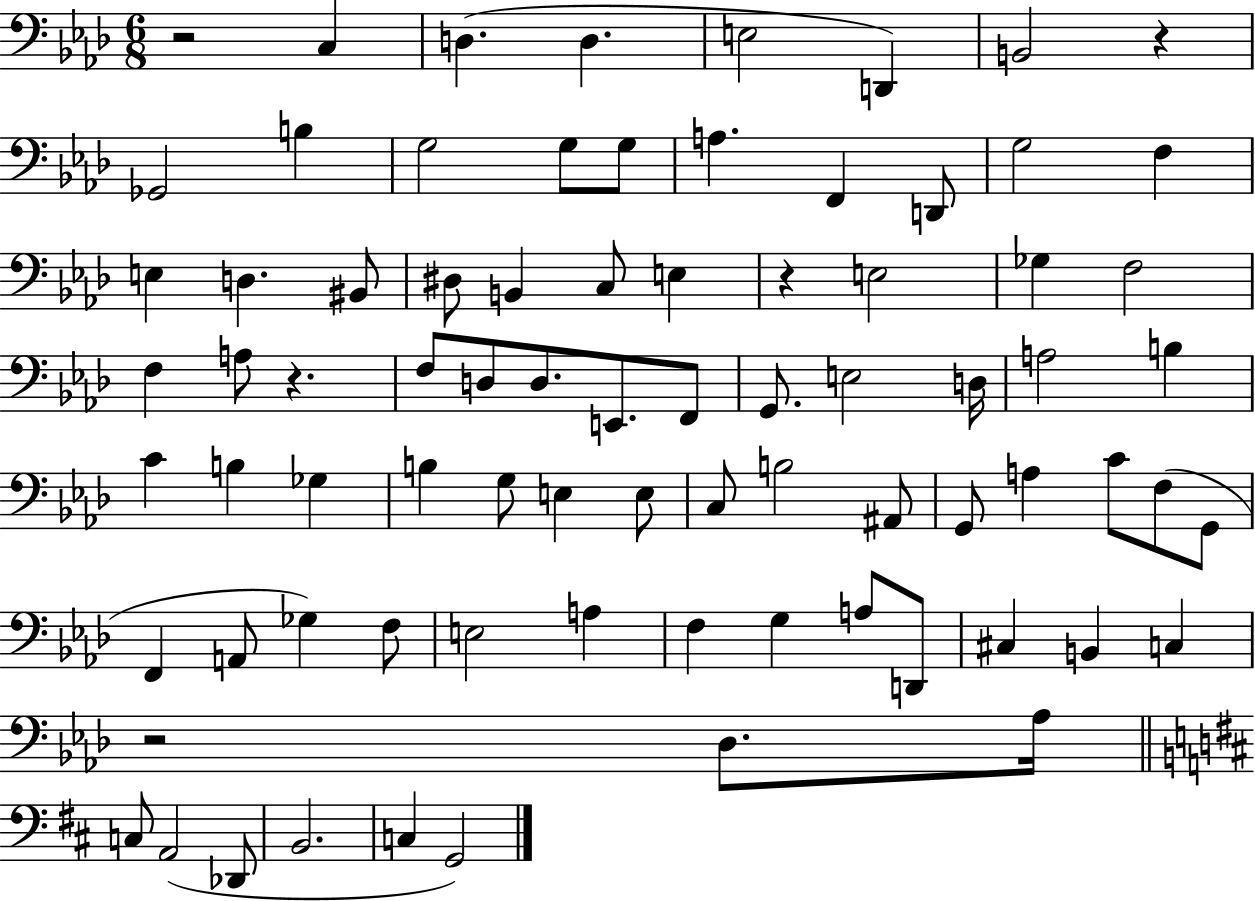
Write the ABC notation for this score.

X:1
T:
M:6/8
L:1/8
K:Ab clef=bass
z4 C,2 | (=D,3 =D,3 | =E,4 =D,,2) | =B,,4 z2 |
_G,,4 =B,2 | G,4 G, G, | =A,3 F,,2 =D,, | G,4 F,2 |
=E,2 =D,3 ^B,, | ^D, =B,,2 C, =E,2 | z2 =E,4 | _G,2 F,4 |
F,2 =A, z3 | F, =D, =D,3/2 =E,,3/2 F,, | G,,3/2 =E,4 =D,/2 | =A,4 =B,2 |
C2 =B,2 _G,2 | =B,2 G, =E,2 =E, | C, =B,4 ^A,, | G,, =A,2 C (F, G,, |
F,,2 =A,, _G,2) F, | =E,4 =A,2 | F,2 G,2 =A, =D,, | ^C,2 =B,,2 =C,2 |
z4 D,3/2 A,/2 ||
K:D clef=bass
=C, (A,,4 _D,, | B,,6 | =C,2 G,,4) |]